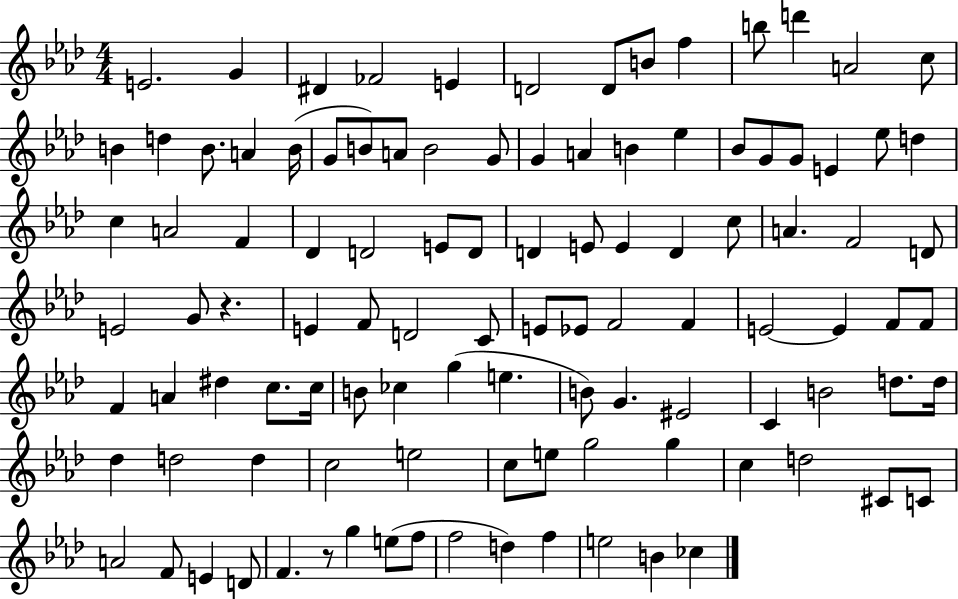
E4/h. G4/q D#4/q Fb4/h E4/q D4/h D4/e B4/e F5/q B5/e D6/q A4/h C5/e B4/q D5/q B4/e. A4/q B4/s G4/e B4/e A4/e B4/h G4/e G4/q A4/q B4/q Eb5/q Bb4/e G4/e G4/e E4/q Eb5/e D5/q C5/q A4/h F4/q Db4/q D4/h E4/e D4/e D4/q E4/e E4/q D4/q C5/e A4/q. F4/h D4/e E4/h G4/e R/q. E4/q F4/e D4/h C4/e E4/e Eb4/e F4/h F4/q E4/h E4/q F4/e F4/e F4/q A4/q D#5/q C5/e. C5/s B4/e Cb5/q G5/q E5/q. B4/e G4/q. E#4/h C4/q B4/h D5/e. D5/s Db5/q D5/h D5/q C5/h E5/h C5/e E5/e G5/h G5/q C5/q D5/h C#4/e C4/e A4/h F4/e E4/q D4/e F4/q. R/e G5/q E5/e F5/e F5/h D5/q F5/q E5/h B4/q Cb5/q